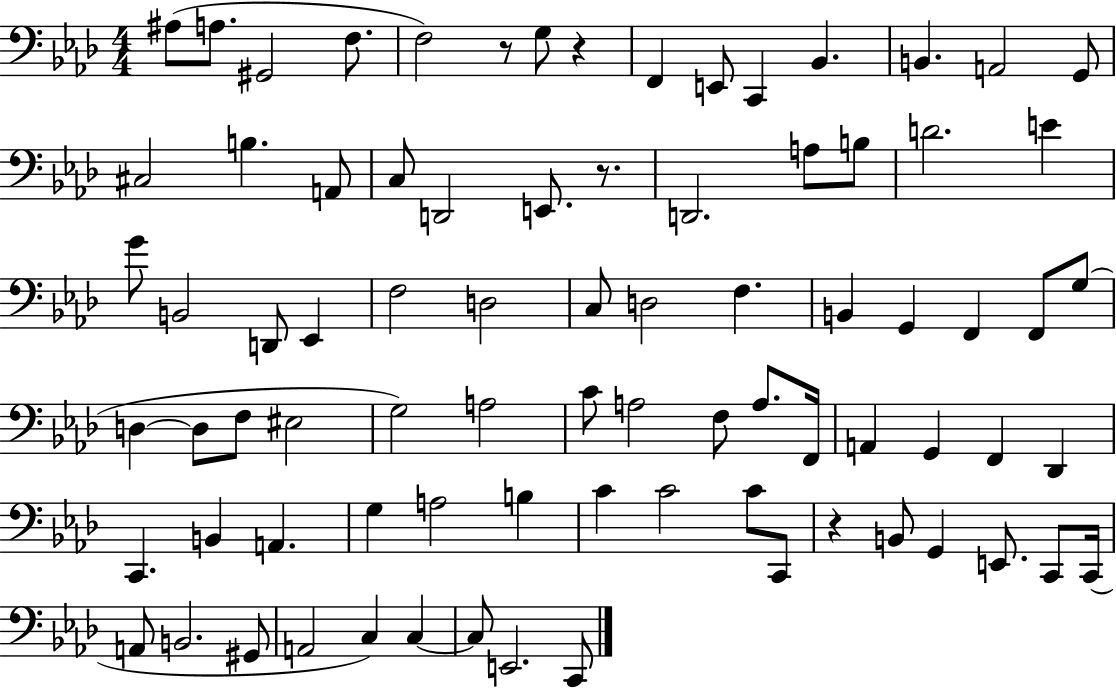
{
  \clef bass
  \numericTimeSignature
  \time 4/4
  \key aes \major
  ais8( a8. gis,2 f8. | f2) r8 g8 r4 | f,4 e,8 c,4 bes,4. | b,4. a,2 g,8 | \break cis2 b4. a,8 | c8 d,2 e,8. r8. | d,2. a8 b8 | d'2. e'4 | \break g'8 b,2 d,8 ees,4 | f2 d2 | c8 d2 f4. | b,4 g,4 f,4 f,8 g8( | \break d4~ d8 f8 eis2 | g2) a2 | c'8 a2 f8 a8. f,16 | a,4 g,4 f,4 des,4 | \break c,4. b,4 a,4. | g4 a2 b4 | c'4 c'2 c'8 c,8 | r4 b,8 g,4 e,8. c,8 c,16( | \break a,8 b,2. gis,8 | a,2 c4) c4~ | c8 e,2. c,8 | \bar "|."
}